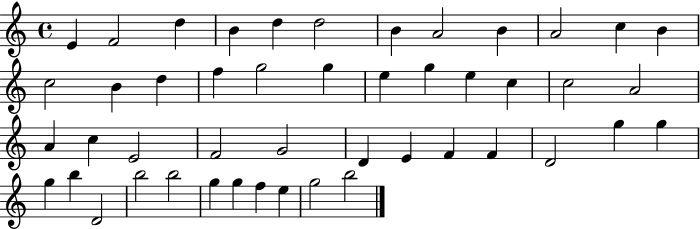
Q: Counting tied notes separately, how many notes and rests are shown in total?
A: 47